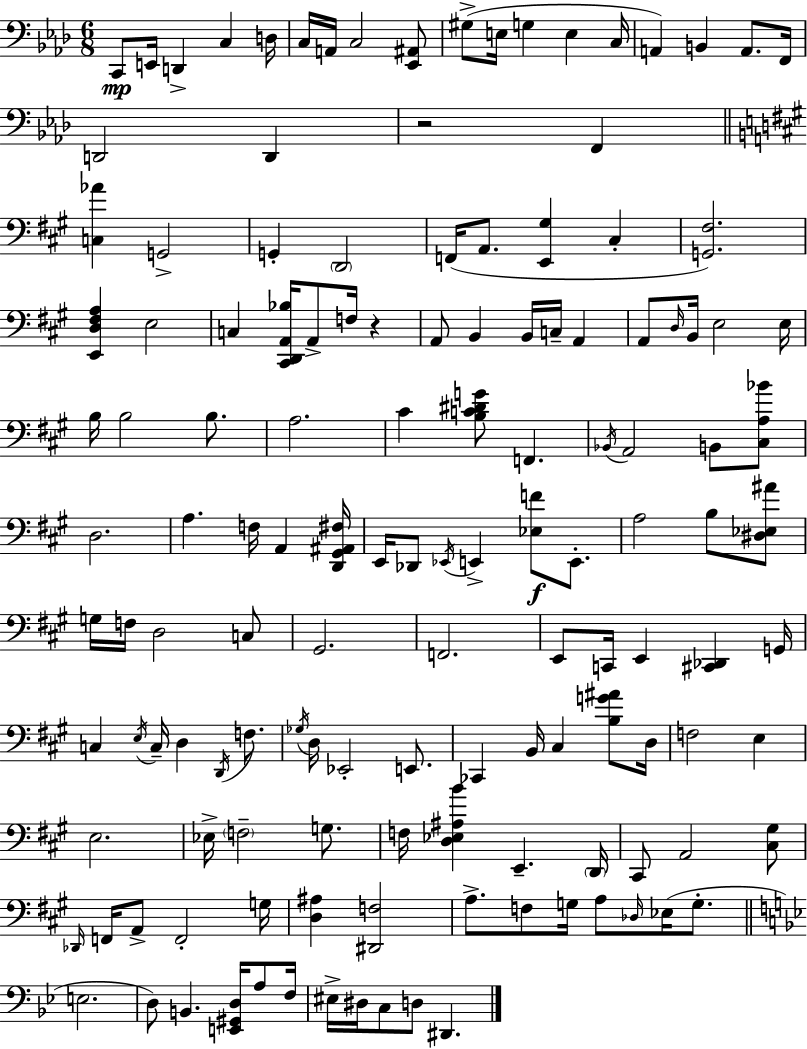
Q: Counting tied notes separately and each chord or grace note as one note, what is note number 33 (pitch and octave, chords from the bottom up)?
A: C3